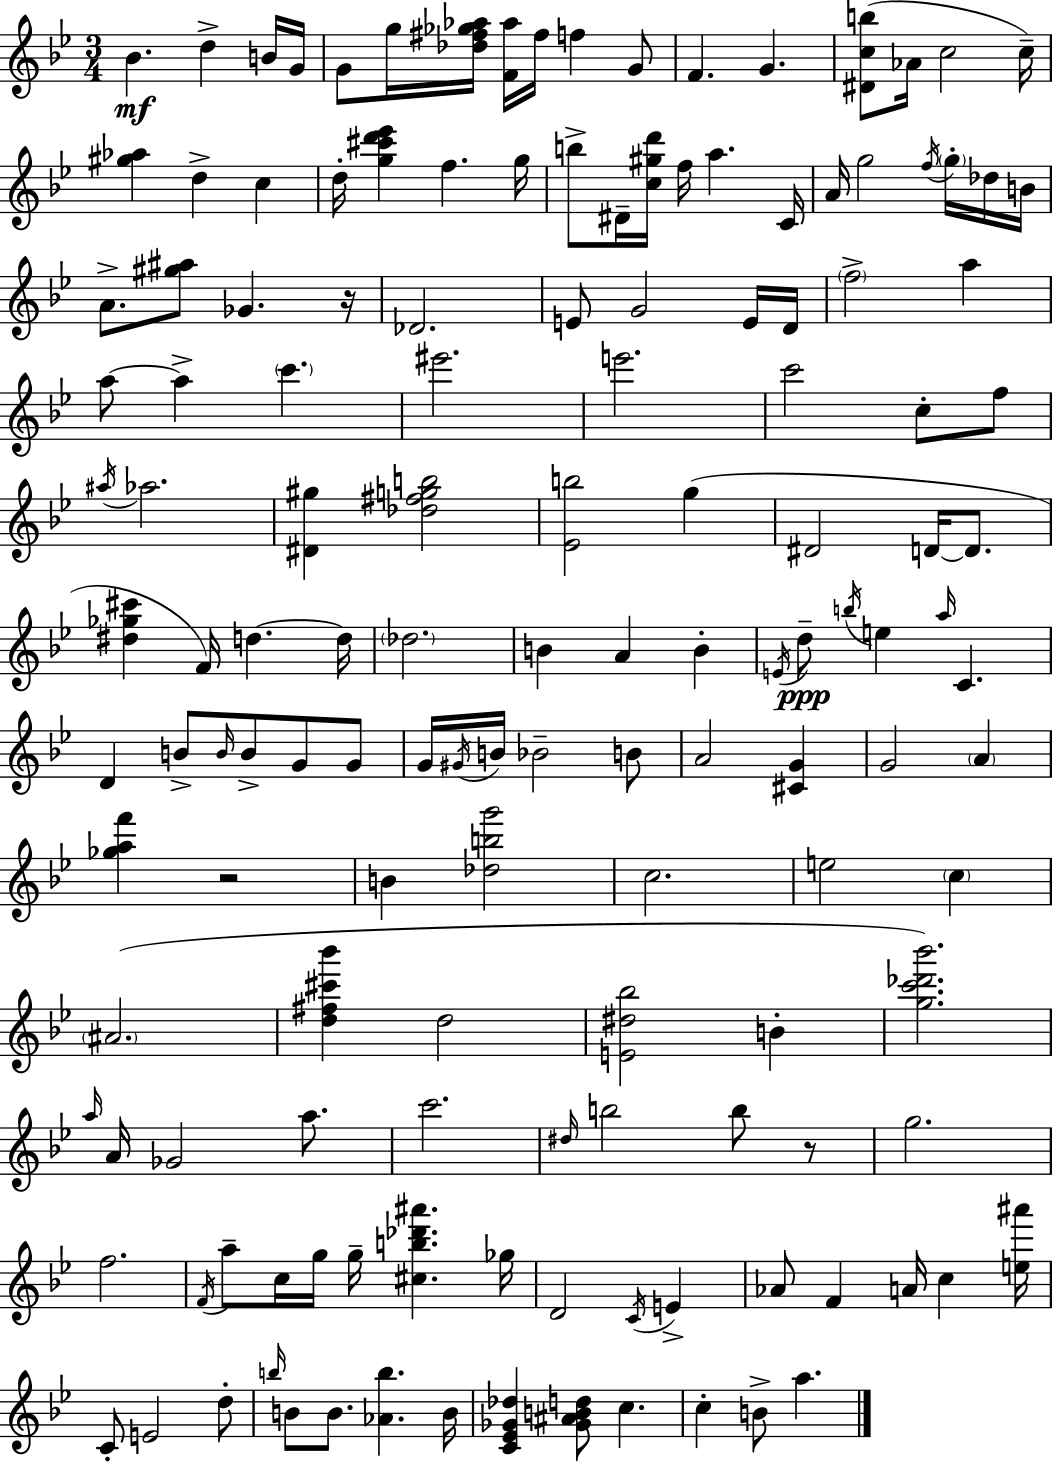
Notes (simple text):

Bb4/q. D5/q B4/s G4/s G4/e G5/s [Db5,F#5,Gb5,Ab5]/s [F4,Ab5]/s F#5/s F5/q G4/e F4/q. G4/q. [D#4,C5,B5]/e Ab4/s C5/h C5/s [G#5,Ab5]/q D5/q C5/q D5/s [G5,C#6,D6,Eb6]/q F5/q. G5/s B5/e D#4/s [C5,G#5,D6]/s F5/s A5/q. C4/s A4/s G5/h {F5/s} G5/s Db5/s B4/s A4/e. [G#5,A#5]/e Gb4/q. R/s Db4/h. E4/e G4/h E4/s D4/s F5/h A5/q A5/e A5/q C6/q. E#6/h. E6/h. C6/h C5/e F5/e {A#5/s} Ab5/h. [D#4,G#5]/q [Db5,F#5,G5,B5]/h [Eb4,B5]/h G5/q D#4/h D4/s D4/e. [D#5,Gb5,C#6]/q F4/s D5/q. D5/s Db5/h. B4/q A4/q B4/q {E4/s} D5/e {B5/s} E5/q {A5/s} C4/q. D4/q B4/e {B4/s} B4/e G4/e G4/e G4/s {G#4/s} B4/s Bb4/h B4/e A4/h [C#4,G4]/q G4/h A4/q [Gb5,A5,F6]/q R/h B4/q [Db5,B5,G6]/h C5/h. E5/h C5/q A#4/h. [D5,F#5,C#6,Bb6]/q D5/h [E4,D#5,Bb5]/h B4/q [G5,C6,Db6,Bb6]/h. {A5/s} A4/s Gb4/h A5/e. C6/h. {D#5/s} B5/h B5/e R/e G5/h. F5/h. {F4/s} A5/e C5/s G5/s G5/s [C#5,B5,Db6,A#6]/q. Gb5/s D4/h {C4/s} E4/q Ab4/e F4/q A4/s C5/q [E5,A#6]/s C4/e E4/h D5/e {B5/s} B4/e B4/e. [Ab4,B5]/q. B4/s [C4,Eb4,Gb4,Db5]/q [Gb4,A#4,B4,D5]/e C5/q. C5/q B4/e A5/q.